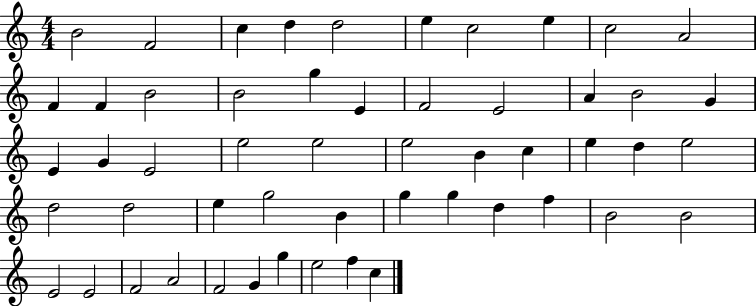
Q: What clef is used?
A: treble